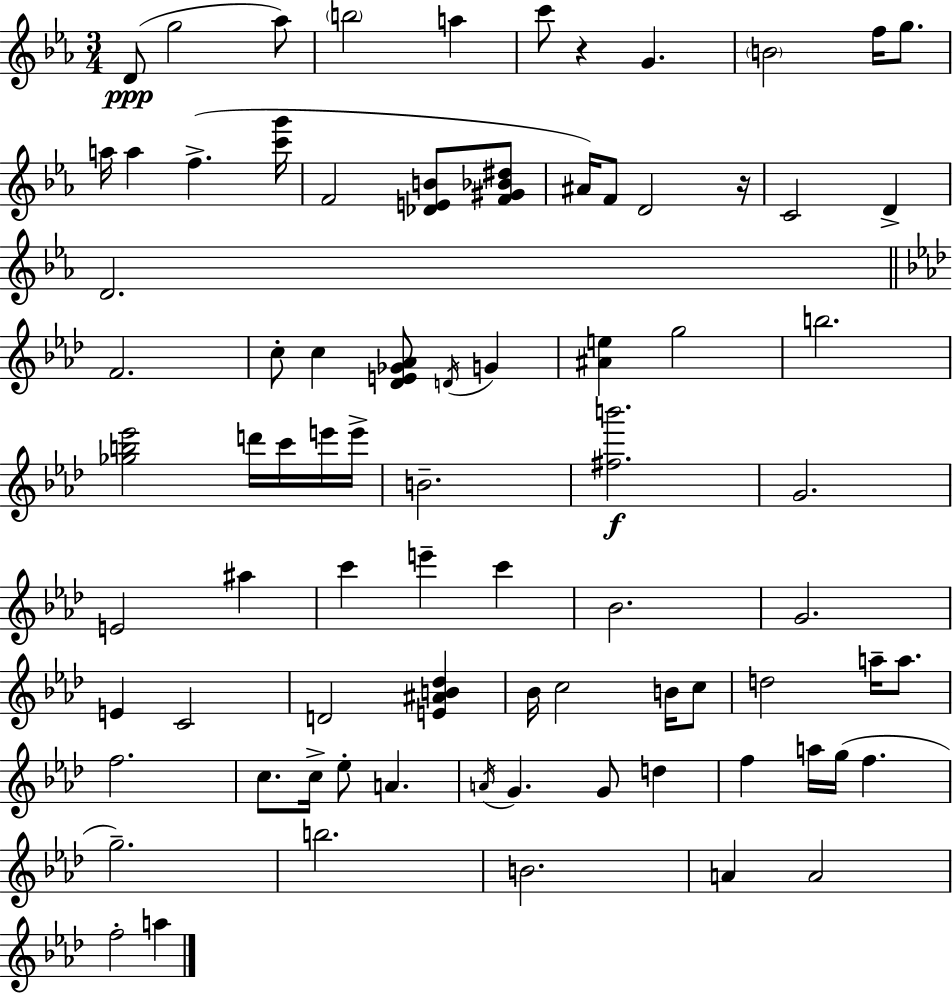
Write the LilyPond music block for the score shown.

{
  \clef treble
  \numericTimeSignature
  \time 3/4
  \key c \minor
  d'8(\ppp g''2 aes''8) | \parenthesize b''2 a''4 | c'''8 r4 g'4. | \parenthesize b'2 f''16 g''8. | \break a''16 a''4 f''4.->( <c''' g'''>16 | f'2 <des' e' b'>8 <f' gis' bes' dis''>8 | ais'16) f'8 d'2 r16 | c'2 d'4-> | \break d'2. | \bar "||" \break \key aes \major f'2. | c''8-. c''4 <des' e' ges' aes'>8 \acciaccatura { d'16 } g'4 | <ais' e''>4 g''2 | b''2. | \break <ges'' b'' ees'''>2 d'''16 c'''16 e'''16 e'''16-> | b'2.-- | <fis'' b'''>2.\f | g'2. | \break e'2 ais''4 | c'''4 e'''4-- c'''4 | bes'2. | g'2. | \break e'4 c'2 | d'2 <e' ais' b' des''>4 | bes'16 c''2 b'16 c''8 | d''2 a''16-- a''8. | \break f''2. | c''8. c''16-> ees''8-. a'4. | \acciaccatura { a'16 } g'4. g'8 d''4 | f''4 a''16 g''16( f''4. | \break g''2.--) | b''2. | b'2. | a'4 a'2 | \break f''2-. a''4 | \bar "|."
}